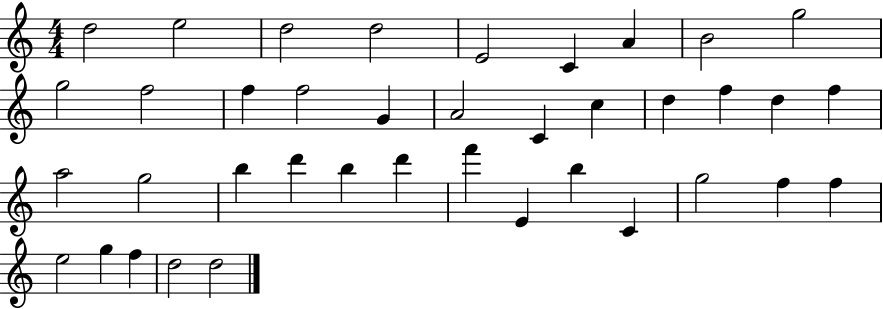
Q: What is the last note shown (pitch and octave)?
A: D5